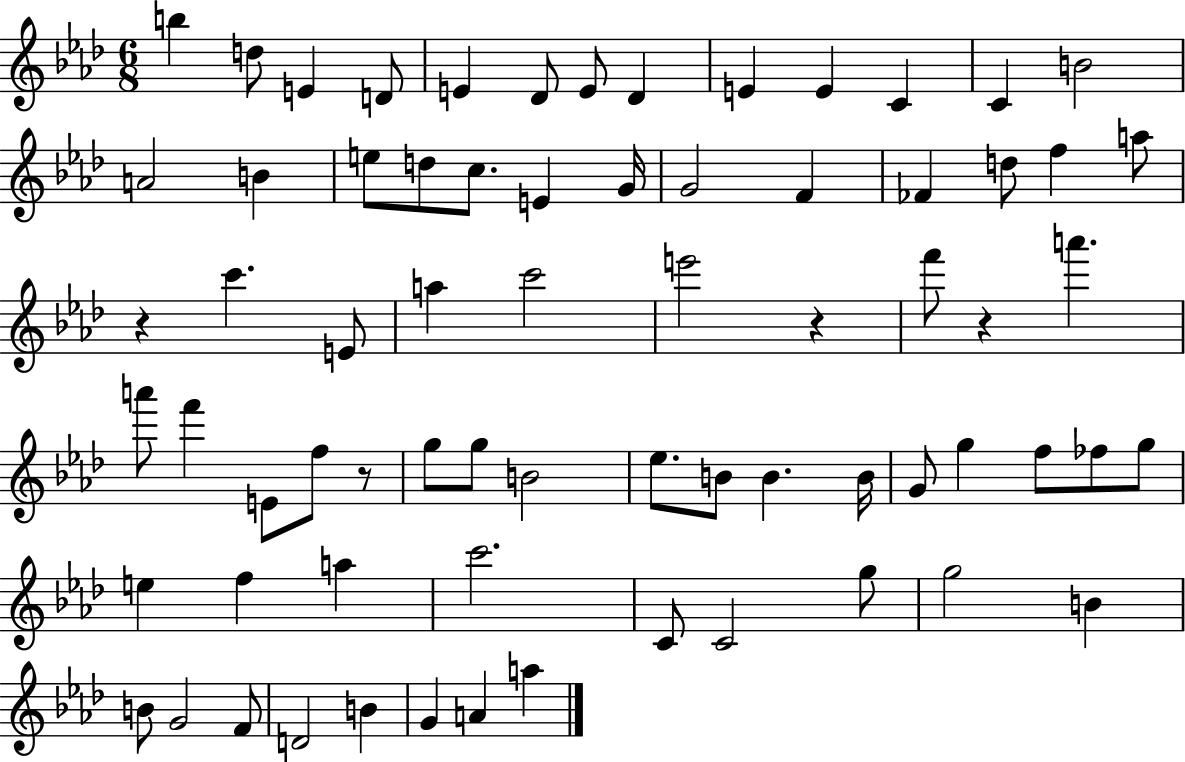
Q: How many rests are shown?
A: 4